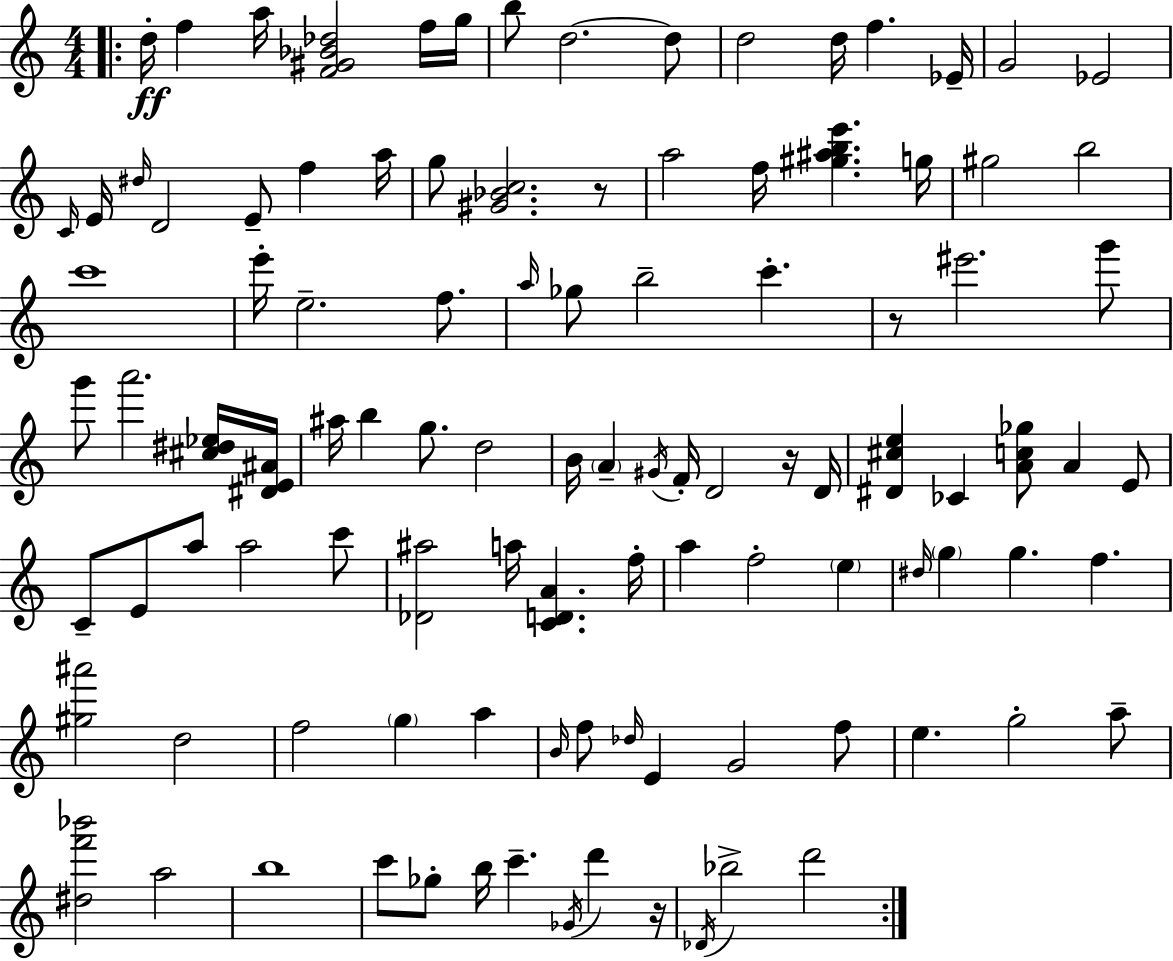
{
  \clef treble
  \numericTimeSignature
  \time 4/4
  \key c \major
  \repeat volta 2 { \bar ".|:" d''16-.\ff f''4 a''16 <f' gis' bes' des''>2 f''16 g''16 | b''8 d''2.~ d''8 | d''2 d''16 f''4. ees'16-- | g'2 ees'2 | \break \grace { c'16 } e'16 \grace { dis''16 } d'2 e'8-- f''4 a''16 | g''8 <gis' bes' c''>2. r8 | a''2 f''16 <gis'' ais'' b'' e'''>4. g''16 | gis''2 b''2 | \break c'''1 | e'''16-. e''2.-- f''8. | \grace { a''16 } ges''8 b''2-- c'''4.-. | r8 eis'''2. g'''8 | \break g'''8 a'''2. <cis'' dis'' ees''>16 <dis' e' ais'>16 | ais''16 b''4 g''8. d''2 | b'16 \parenthesize a'4-- \acciaccatura { gis'16 } f'16-. d'2 r16 d'16 | <dis' cis'' e''>4 ces'4 <a' c'' ges''>8 a'4 e'8 | \break c'8-- e'8 a''8 a''2 c'''8 | <des' ais''>2 a''16 <c' d' a'>4. f''16-. | a''4 f''2-. \parenthesize e''4 | \grace { dis''16 } \parenthesize g''4 g''4. f''4. | \break <gis'' ais'''>2 d''2 | f''2 \parenthesize g''4 a''4 | \grace { b'16 } f''8 \grace { des''16 } e'4 g'2 f''8 | e''4. g''2-. a''8-- | \break <dis'' f''' bes'''>2 a''2 | b''1 | c'''8 ges''8-. b''16 c'''4.-- \acciaccatura { ges'16 } d'''4 r16 | \acciaccatura { des'16 } bes''2-> d'''2 | \break }
}